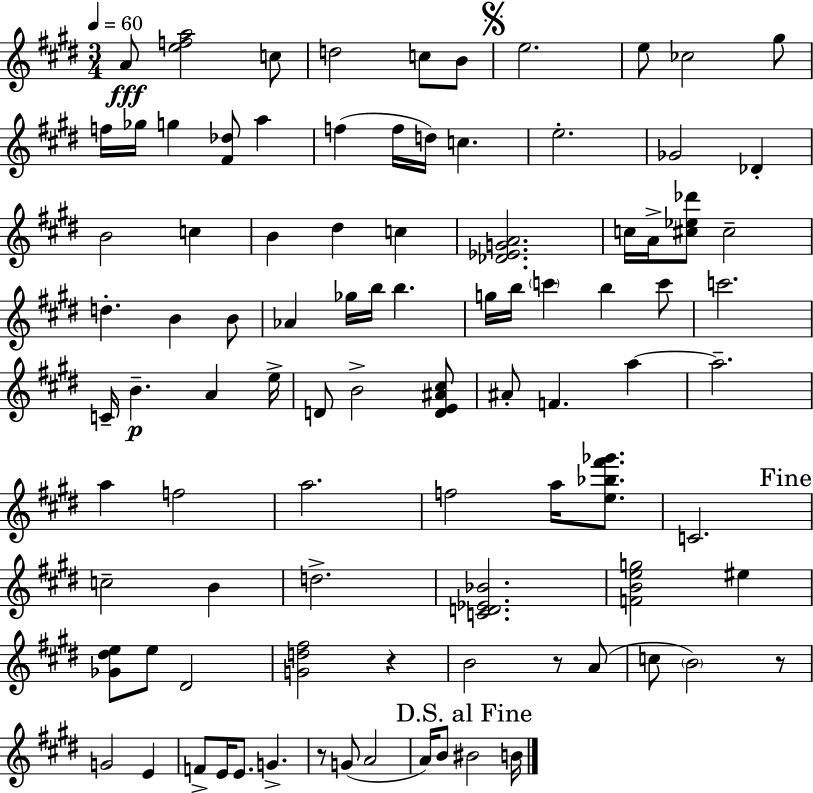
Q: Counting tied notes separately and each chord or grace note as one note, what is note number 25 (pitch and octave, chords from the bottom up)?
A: B4